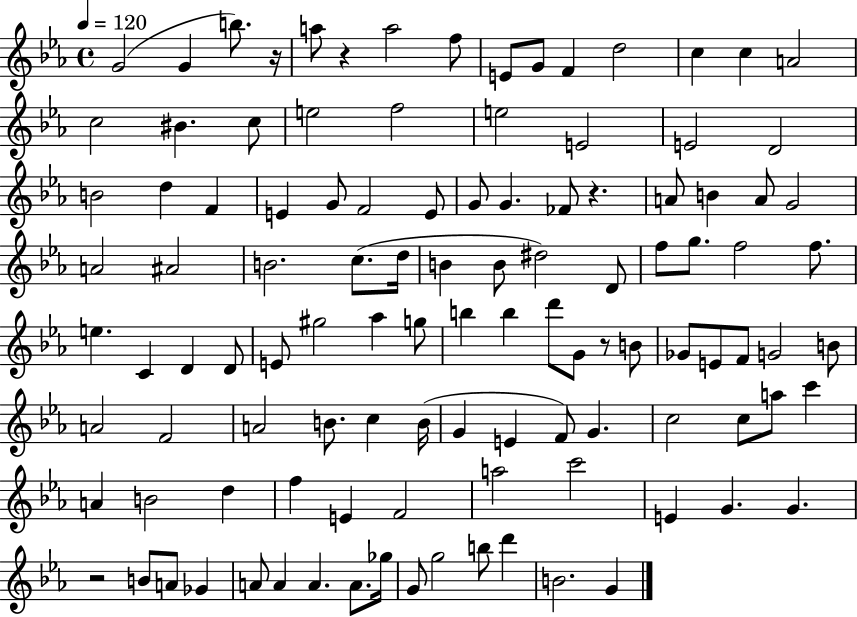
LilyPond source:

{
  \clef treble
  \time 4/4
  \defaultTimeSignature
  \key ees \major
  \tempo 4 = 120
  g'2( g'4 b''8.) r16 | a''8 r4 a''2 f''8 | e'8 g'8 f'4 d''2 | c''4 c''4 a'2 | \break c''2 bis'4. c''8 | e''2 f''2 | e''2 e'2 | e'2 d'2 | \break b'2 d''4 f'4 | e'4 g'8 f'2 e'8 | g'8 g'4. fes'8 r4. | a'8 b'4 a'8 g'2 | \break a'2 ais'2 | b'2. c''8.( d''16 | b'4 b'8 dis''2) d'8 | f''8 g''8. f''2 f''8. | \break e''4. c'4 d'4 d'8 | e'8 gis''2 aes''4 g''8 | b''4 b''4 d'''8 g'8 r8 b'8 | ges'8 e'8 f'8 g'2 b'8 | \break a'2 f'2 | a'2 b'8. c''4 b'16( | g'4 e'4 f'8) g'4. | c''2 c''8 a''8 c'''4 | \break a'4 b'2 d''4 | f''4 e'4 f'2 | a''2 c'''2 | e'4 g'4. g'4. | \break r2 b'8 a'8 ges'4 | a'8 a'4 a'4. a'8. ges''16 | g'8 g''2 b''8 d'''4 | b'2. g'4 | \break \bar "|."
}